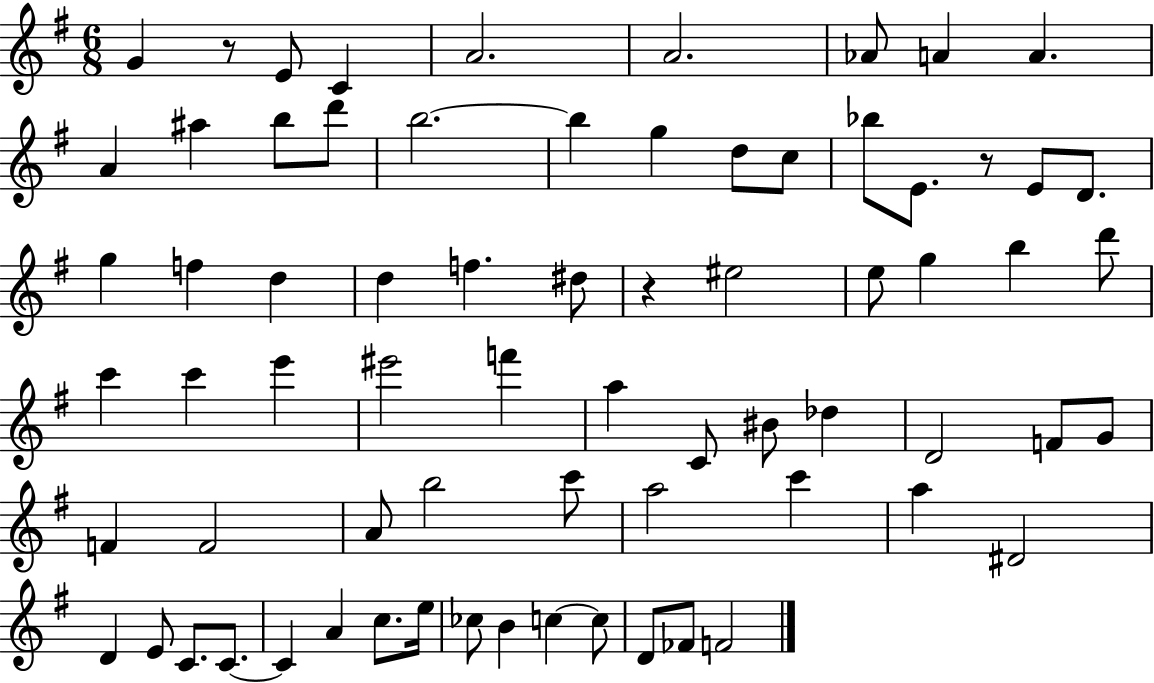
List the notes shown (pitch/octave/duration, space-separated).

G4/q R/e E4/e C4/q A4/h. A4/h. Ab4/e A4/q A4/q. A4/q A#5/q B5/e D6/e B5/h. B5/q G5/q D5/e C5/e Bb5/e E4/e. R/e E4/e D4/e. G5/q F5/q D5/q D5/q F5/q. D#5/e R/q E#5/h E5/e G5/q B5/q D6/e C6/q C6/q E6/q E#6/h F6/q A5/q C4/e B#4/e Db5/q D4/h F4/e G4/e F4/q F4/h A4/e B5/h C6/e A5/h C6/q A5/q D#4/h D4/q E4/e C4/e. C4/e. C4/q A4/q C5/e. E5/s Cb5/e B4/q C5/q C5/e D4/e Fb4/e F4/h